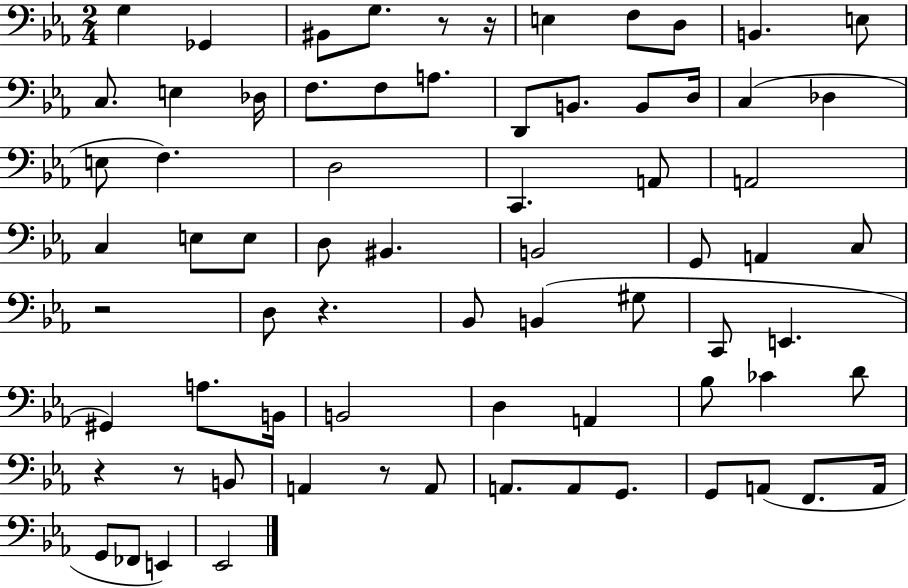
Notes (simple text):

G3/q Gb2/q B#2/e G3/e. R/e R/s E3/q F3/e D3/e B2/q. E3/e C3/e. E3/q Db3/s F3/e. F3/e A3/e. D2/e B2/e. B2/e D3/s C3/q Db3/q E3/e F3/q. D3/h C2/q. A2/e A2/h C3/q E3/e E3/e D3/e B#2/q. B2/h G2/e A2/q C3/e R/h D3/e R/q. Bb2/e B2/q G#3/e C2/e E2/q. G#2/q A3/e. B2/s B2/h D3/q A2/q Bb3/e Cb4/q D4/e R/q R/e B2/e A2/q R/e A2/e A2/e. A2/e G2/e. G2/e A2/e F2/e. A2/s G2/e Fb2/e E2/q Eb2/h